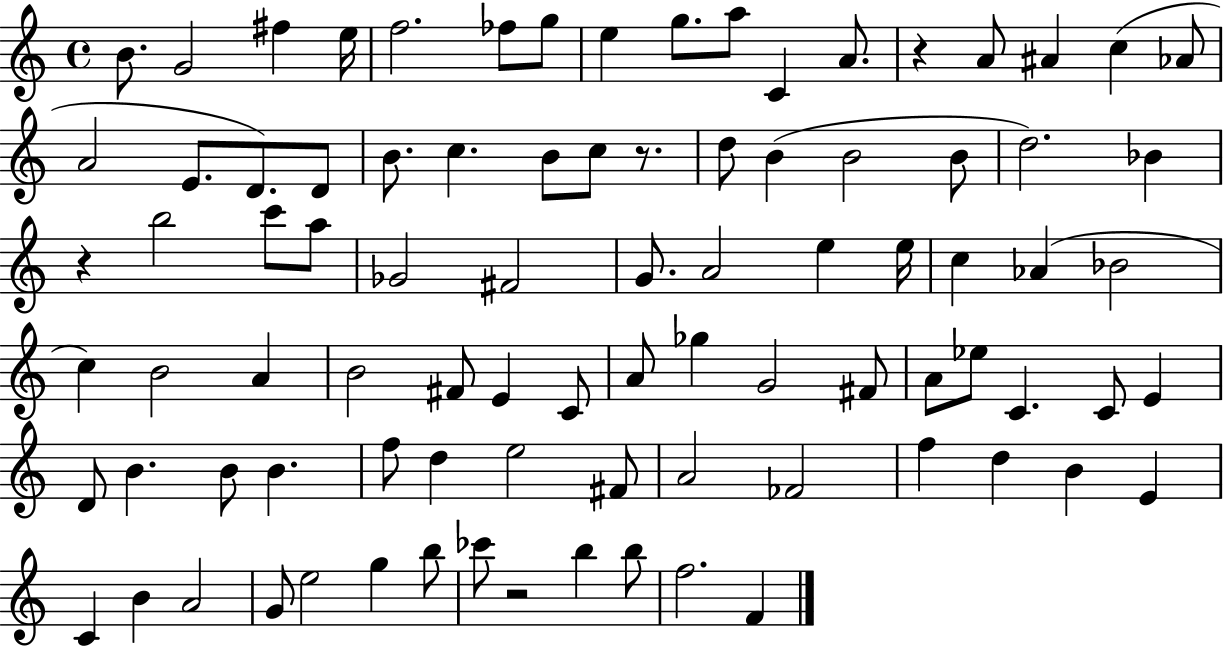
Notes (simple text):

B4/e. G4/h F#5/q E5/s F5/h. Fb5/e G5/e E5/q G5/e. A5/e C4/q A4/e. R/q A4/e A#4/q C5/q Ab4/e A4/h E4/e. D4/e. D4/e B4/e. C5/q. B4/e C5/e R/e. D5/e B4/q B4/h B4/e D5/h. Bb4/q R/q B5/h C6/e A5/e Gb4/h F#4/h G4/e. A4/h E5/q E5/s C5/q Ab4/q Bb4/h C5/q B4/h A4/q B4/h F#4/e E4/q C4/e A4/e Gb5/q G4/h F#4/e A4/e Eb5/e C4/q. C4/e E4/q D4/e B4/q. B4/e B4/q. F5/e D5/q E5/h F#4/e A4/h Fb4/h F5/q D5/q B4/q E4/q C4/q B4/q A4/h G4/e E5/h G5/q B5/e Cb6/e R/h B5/q B5/e F5/h. F4/q